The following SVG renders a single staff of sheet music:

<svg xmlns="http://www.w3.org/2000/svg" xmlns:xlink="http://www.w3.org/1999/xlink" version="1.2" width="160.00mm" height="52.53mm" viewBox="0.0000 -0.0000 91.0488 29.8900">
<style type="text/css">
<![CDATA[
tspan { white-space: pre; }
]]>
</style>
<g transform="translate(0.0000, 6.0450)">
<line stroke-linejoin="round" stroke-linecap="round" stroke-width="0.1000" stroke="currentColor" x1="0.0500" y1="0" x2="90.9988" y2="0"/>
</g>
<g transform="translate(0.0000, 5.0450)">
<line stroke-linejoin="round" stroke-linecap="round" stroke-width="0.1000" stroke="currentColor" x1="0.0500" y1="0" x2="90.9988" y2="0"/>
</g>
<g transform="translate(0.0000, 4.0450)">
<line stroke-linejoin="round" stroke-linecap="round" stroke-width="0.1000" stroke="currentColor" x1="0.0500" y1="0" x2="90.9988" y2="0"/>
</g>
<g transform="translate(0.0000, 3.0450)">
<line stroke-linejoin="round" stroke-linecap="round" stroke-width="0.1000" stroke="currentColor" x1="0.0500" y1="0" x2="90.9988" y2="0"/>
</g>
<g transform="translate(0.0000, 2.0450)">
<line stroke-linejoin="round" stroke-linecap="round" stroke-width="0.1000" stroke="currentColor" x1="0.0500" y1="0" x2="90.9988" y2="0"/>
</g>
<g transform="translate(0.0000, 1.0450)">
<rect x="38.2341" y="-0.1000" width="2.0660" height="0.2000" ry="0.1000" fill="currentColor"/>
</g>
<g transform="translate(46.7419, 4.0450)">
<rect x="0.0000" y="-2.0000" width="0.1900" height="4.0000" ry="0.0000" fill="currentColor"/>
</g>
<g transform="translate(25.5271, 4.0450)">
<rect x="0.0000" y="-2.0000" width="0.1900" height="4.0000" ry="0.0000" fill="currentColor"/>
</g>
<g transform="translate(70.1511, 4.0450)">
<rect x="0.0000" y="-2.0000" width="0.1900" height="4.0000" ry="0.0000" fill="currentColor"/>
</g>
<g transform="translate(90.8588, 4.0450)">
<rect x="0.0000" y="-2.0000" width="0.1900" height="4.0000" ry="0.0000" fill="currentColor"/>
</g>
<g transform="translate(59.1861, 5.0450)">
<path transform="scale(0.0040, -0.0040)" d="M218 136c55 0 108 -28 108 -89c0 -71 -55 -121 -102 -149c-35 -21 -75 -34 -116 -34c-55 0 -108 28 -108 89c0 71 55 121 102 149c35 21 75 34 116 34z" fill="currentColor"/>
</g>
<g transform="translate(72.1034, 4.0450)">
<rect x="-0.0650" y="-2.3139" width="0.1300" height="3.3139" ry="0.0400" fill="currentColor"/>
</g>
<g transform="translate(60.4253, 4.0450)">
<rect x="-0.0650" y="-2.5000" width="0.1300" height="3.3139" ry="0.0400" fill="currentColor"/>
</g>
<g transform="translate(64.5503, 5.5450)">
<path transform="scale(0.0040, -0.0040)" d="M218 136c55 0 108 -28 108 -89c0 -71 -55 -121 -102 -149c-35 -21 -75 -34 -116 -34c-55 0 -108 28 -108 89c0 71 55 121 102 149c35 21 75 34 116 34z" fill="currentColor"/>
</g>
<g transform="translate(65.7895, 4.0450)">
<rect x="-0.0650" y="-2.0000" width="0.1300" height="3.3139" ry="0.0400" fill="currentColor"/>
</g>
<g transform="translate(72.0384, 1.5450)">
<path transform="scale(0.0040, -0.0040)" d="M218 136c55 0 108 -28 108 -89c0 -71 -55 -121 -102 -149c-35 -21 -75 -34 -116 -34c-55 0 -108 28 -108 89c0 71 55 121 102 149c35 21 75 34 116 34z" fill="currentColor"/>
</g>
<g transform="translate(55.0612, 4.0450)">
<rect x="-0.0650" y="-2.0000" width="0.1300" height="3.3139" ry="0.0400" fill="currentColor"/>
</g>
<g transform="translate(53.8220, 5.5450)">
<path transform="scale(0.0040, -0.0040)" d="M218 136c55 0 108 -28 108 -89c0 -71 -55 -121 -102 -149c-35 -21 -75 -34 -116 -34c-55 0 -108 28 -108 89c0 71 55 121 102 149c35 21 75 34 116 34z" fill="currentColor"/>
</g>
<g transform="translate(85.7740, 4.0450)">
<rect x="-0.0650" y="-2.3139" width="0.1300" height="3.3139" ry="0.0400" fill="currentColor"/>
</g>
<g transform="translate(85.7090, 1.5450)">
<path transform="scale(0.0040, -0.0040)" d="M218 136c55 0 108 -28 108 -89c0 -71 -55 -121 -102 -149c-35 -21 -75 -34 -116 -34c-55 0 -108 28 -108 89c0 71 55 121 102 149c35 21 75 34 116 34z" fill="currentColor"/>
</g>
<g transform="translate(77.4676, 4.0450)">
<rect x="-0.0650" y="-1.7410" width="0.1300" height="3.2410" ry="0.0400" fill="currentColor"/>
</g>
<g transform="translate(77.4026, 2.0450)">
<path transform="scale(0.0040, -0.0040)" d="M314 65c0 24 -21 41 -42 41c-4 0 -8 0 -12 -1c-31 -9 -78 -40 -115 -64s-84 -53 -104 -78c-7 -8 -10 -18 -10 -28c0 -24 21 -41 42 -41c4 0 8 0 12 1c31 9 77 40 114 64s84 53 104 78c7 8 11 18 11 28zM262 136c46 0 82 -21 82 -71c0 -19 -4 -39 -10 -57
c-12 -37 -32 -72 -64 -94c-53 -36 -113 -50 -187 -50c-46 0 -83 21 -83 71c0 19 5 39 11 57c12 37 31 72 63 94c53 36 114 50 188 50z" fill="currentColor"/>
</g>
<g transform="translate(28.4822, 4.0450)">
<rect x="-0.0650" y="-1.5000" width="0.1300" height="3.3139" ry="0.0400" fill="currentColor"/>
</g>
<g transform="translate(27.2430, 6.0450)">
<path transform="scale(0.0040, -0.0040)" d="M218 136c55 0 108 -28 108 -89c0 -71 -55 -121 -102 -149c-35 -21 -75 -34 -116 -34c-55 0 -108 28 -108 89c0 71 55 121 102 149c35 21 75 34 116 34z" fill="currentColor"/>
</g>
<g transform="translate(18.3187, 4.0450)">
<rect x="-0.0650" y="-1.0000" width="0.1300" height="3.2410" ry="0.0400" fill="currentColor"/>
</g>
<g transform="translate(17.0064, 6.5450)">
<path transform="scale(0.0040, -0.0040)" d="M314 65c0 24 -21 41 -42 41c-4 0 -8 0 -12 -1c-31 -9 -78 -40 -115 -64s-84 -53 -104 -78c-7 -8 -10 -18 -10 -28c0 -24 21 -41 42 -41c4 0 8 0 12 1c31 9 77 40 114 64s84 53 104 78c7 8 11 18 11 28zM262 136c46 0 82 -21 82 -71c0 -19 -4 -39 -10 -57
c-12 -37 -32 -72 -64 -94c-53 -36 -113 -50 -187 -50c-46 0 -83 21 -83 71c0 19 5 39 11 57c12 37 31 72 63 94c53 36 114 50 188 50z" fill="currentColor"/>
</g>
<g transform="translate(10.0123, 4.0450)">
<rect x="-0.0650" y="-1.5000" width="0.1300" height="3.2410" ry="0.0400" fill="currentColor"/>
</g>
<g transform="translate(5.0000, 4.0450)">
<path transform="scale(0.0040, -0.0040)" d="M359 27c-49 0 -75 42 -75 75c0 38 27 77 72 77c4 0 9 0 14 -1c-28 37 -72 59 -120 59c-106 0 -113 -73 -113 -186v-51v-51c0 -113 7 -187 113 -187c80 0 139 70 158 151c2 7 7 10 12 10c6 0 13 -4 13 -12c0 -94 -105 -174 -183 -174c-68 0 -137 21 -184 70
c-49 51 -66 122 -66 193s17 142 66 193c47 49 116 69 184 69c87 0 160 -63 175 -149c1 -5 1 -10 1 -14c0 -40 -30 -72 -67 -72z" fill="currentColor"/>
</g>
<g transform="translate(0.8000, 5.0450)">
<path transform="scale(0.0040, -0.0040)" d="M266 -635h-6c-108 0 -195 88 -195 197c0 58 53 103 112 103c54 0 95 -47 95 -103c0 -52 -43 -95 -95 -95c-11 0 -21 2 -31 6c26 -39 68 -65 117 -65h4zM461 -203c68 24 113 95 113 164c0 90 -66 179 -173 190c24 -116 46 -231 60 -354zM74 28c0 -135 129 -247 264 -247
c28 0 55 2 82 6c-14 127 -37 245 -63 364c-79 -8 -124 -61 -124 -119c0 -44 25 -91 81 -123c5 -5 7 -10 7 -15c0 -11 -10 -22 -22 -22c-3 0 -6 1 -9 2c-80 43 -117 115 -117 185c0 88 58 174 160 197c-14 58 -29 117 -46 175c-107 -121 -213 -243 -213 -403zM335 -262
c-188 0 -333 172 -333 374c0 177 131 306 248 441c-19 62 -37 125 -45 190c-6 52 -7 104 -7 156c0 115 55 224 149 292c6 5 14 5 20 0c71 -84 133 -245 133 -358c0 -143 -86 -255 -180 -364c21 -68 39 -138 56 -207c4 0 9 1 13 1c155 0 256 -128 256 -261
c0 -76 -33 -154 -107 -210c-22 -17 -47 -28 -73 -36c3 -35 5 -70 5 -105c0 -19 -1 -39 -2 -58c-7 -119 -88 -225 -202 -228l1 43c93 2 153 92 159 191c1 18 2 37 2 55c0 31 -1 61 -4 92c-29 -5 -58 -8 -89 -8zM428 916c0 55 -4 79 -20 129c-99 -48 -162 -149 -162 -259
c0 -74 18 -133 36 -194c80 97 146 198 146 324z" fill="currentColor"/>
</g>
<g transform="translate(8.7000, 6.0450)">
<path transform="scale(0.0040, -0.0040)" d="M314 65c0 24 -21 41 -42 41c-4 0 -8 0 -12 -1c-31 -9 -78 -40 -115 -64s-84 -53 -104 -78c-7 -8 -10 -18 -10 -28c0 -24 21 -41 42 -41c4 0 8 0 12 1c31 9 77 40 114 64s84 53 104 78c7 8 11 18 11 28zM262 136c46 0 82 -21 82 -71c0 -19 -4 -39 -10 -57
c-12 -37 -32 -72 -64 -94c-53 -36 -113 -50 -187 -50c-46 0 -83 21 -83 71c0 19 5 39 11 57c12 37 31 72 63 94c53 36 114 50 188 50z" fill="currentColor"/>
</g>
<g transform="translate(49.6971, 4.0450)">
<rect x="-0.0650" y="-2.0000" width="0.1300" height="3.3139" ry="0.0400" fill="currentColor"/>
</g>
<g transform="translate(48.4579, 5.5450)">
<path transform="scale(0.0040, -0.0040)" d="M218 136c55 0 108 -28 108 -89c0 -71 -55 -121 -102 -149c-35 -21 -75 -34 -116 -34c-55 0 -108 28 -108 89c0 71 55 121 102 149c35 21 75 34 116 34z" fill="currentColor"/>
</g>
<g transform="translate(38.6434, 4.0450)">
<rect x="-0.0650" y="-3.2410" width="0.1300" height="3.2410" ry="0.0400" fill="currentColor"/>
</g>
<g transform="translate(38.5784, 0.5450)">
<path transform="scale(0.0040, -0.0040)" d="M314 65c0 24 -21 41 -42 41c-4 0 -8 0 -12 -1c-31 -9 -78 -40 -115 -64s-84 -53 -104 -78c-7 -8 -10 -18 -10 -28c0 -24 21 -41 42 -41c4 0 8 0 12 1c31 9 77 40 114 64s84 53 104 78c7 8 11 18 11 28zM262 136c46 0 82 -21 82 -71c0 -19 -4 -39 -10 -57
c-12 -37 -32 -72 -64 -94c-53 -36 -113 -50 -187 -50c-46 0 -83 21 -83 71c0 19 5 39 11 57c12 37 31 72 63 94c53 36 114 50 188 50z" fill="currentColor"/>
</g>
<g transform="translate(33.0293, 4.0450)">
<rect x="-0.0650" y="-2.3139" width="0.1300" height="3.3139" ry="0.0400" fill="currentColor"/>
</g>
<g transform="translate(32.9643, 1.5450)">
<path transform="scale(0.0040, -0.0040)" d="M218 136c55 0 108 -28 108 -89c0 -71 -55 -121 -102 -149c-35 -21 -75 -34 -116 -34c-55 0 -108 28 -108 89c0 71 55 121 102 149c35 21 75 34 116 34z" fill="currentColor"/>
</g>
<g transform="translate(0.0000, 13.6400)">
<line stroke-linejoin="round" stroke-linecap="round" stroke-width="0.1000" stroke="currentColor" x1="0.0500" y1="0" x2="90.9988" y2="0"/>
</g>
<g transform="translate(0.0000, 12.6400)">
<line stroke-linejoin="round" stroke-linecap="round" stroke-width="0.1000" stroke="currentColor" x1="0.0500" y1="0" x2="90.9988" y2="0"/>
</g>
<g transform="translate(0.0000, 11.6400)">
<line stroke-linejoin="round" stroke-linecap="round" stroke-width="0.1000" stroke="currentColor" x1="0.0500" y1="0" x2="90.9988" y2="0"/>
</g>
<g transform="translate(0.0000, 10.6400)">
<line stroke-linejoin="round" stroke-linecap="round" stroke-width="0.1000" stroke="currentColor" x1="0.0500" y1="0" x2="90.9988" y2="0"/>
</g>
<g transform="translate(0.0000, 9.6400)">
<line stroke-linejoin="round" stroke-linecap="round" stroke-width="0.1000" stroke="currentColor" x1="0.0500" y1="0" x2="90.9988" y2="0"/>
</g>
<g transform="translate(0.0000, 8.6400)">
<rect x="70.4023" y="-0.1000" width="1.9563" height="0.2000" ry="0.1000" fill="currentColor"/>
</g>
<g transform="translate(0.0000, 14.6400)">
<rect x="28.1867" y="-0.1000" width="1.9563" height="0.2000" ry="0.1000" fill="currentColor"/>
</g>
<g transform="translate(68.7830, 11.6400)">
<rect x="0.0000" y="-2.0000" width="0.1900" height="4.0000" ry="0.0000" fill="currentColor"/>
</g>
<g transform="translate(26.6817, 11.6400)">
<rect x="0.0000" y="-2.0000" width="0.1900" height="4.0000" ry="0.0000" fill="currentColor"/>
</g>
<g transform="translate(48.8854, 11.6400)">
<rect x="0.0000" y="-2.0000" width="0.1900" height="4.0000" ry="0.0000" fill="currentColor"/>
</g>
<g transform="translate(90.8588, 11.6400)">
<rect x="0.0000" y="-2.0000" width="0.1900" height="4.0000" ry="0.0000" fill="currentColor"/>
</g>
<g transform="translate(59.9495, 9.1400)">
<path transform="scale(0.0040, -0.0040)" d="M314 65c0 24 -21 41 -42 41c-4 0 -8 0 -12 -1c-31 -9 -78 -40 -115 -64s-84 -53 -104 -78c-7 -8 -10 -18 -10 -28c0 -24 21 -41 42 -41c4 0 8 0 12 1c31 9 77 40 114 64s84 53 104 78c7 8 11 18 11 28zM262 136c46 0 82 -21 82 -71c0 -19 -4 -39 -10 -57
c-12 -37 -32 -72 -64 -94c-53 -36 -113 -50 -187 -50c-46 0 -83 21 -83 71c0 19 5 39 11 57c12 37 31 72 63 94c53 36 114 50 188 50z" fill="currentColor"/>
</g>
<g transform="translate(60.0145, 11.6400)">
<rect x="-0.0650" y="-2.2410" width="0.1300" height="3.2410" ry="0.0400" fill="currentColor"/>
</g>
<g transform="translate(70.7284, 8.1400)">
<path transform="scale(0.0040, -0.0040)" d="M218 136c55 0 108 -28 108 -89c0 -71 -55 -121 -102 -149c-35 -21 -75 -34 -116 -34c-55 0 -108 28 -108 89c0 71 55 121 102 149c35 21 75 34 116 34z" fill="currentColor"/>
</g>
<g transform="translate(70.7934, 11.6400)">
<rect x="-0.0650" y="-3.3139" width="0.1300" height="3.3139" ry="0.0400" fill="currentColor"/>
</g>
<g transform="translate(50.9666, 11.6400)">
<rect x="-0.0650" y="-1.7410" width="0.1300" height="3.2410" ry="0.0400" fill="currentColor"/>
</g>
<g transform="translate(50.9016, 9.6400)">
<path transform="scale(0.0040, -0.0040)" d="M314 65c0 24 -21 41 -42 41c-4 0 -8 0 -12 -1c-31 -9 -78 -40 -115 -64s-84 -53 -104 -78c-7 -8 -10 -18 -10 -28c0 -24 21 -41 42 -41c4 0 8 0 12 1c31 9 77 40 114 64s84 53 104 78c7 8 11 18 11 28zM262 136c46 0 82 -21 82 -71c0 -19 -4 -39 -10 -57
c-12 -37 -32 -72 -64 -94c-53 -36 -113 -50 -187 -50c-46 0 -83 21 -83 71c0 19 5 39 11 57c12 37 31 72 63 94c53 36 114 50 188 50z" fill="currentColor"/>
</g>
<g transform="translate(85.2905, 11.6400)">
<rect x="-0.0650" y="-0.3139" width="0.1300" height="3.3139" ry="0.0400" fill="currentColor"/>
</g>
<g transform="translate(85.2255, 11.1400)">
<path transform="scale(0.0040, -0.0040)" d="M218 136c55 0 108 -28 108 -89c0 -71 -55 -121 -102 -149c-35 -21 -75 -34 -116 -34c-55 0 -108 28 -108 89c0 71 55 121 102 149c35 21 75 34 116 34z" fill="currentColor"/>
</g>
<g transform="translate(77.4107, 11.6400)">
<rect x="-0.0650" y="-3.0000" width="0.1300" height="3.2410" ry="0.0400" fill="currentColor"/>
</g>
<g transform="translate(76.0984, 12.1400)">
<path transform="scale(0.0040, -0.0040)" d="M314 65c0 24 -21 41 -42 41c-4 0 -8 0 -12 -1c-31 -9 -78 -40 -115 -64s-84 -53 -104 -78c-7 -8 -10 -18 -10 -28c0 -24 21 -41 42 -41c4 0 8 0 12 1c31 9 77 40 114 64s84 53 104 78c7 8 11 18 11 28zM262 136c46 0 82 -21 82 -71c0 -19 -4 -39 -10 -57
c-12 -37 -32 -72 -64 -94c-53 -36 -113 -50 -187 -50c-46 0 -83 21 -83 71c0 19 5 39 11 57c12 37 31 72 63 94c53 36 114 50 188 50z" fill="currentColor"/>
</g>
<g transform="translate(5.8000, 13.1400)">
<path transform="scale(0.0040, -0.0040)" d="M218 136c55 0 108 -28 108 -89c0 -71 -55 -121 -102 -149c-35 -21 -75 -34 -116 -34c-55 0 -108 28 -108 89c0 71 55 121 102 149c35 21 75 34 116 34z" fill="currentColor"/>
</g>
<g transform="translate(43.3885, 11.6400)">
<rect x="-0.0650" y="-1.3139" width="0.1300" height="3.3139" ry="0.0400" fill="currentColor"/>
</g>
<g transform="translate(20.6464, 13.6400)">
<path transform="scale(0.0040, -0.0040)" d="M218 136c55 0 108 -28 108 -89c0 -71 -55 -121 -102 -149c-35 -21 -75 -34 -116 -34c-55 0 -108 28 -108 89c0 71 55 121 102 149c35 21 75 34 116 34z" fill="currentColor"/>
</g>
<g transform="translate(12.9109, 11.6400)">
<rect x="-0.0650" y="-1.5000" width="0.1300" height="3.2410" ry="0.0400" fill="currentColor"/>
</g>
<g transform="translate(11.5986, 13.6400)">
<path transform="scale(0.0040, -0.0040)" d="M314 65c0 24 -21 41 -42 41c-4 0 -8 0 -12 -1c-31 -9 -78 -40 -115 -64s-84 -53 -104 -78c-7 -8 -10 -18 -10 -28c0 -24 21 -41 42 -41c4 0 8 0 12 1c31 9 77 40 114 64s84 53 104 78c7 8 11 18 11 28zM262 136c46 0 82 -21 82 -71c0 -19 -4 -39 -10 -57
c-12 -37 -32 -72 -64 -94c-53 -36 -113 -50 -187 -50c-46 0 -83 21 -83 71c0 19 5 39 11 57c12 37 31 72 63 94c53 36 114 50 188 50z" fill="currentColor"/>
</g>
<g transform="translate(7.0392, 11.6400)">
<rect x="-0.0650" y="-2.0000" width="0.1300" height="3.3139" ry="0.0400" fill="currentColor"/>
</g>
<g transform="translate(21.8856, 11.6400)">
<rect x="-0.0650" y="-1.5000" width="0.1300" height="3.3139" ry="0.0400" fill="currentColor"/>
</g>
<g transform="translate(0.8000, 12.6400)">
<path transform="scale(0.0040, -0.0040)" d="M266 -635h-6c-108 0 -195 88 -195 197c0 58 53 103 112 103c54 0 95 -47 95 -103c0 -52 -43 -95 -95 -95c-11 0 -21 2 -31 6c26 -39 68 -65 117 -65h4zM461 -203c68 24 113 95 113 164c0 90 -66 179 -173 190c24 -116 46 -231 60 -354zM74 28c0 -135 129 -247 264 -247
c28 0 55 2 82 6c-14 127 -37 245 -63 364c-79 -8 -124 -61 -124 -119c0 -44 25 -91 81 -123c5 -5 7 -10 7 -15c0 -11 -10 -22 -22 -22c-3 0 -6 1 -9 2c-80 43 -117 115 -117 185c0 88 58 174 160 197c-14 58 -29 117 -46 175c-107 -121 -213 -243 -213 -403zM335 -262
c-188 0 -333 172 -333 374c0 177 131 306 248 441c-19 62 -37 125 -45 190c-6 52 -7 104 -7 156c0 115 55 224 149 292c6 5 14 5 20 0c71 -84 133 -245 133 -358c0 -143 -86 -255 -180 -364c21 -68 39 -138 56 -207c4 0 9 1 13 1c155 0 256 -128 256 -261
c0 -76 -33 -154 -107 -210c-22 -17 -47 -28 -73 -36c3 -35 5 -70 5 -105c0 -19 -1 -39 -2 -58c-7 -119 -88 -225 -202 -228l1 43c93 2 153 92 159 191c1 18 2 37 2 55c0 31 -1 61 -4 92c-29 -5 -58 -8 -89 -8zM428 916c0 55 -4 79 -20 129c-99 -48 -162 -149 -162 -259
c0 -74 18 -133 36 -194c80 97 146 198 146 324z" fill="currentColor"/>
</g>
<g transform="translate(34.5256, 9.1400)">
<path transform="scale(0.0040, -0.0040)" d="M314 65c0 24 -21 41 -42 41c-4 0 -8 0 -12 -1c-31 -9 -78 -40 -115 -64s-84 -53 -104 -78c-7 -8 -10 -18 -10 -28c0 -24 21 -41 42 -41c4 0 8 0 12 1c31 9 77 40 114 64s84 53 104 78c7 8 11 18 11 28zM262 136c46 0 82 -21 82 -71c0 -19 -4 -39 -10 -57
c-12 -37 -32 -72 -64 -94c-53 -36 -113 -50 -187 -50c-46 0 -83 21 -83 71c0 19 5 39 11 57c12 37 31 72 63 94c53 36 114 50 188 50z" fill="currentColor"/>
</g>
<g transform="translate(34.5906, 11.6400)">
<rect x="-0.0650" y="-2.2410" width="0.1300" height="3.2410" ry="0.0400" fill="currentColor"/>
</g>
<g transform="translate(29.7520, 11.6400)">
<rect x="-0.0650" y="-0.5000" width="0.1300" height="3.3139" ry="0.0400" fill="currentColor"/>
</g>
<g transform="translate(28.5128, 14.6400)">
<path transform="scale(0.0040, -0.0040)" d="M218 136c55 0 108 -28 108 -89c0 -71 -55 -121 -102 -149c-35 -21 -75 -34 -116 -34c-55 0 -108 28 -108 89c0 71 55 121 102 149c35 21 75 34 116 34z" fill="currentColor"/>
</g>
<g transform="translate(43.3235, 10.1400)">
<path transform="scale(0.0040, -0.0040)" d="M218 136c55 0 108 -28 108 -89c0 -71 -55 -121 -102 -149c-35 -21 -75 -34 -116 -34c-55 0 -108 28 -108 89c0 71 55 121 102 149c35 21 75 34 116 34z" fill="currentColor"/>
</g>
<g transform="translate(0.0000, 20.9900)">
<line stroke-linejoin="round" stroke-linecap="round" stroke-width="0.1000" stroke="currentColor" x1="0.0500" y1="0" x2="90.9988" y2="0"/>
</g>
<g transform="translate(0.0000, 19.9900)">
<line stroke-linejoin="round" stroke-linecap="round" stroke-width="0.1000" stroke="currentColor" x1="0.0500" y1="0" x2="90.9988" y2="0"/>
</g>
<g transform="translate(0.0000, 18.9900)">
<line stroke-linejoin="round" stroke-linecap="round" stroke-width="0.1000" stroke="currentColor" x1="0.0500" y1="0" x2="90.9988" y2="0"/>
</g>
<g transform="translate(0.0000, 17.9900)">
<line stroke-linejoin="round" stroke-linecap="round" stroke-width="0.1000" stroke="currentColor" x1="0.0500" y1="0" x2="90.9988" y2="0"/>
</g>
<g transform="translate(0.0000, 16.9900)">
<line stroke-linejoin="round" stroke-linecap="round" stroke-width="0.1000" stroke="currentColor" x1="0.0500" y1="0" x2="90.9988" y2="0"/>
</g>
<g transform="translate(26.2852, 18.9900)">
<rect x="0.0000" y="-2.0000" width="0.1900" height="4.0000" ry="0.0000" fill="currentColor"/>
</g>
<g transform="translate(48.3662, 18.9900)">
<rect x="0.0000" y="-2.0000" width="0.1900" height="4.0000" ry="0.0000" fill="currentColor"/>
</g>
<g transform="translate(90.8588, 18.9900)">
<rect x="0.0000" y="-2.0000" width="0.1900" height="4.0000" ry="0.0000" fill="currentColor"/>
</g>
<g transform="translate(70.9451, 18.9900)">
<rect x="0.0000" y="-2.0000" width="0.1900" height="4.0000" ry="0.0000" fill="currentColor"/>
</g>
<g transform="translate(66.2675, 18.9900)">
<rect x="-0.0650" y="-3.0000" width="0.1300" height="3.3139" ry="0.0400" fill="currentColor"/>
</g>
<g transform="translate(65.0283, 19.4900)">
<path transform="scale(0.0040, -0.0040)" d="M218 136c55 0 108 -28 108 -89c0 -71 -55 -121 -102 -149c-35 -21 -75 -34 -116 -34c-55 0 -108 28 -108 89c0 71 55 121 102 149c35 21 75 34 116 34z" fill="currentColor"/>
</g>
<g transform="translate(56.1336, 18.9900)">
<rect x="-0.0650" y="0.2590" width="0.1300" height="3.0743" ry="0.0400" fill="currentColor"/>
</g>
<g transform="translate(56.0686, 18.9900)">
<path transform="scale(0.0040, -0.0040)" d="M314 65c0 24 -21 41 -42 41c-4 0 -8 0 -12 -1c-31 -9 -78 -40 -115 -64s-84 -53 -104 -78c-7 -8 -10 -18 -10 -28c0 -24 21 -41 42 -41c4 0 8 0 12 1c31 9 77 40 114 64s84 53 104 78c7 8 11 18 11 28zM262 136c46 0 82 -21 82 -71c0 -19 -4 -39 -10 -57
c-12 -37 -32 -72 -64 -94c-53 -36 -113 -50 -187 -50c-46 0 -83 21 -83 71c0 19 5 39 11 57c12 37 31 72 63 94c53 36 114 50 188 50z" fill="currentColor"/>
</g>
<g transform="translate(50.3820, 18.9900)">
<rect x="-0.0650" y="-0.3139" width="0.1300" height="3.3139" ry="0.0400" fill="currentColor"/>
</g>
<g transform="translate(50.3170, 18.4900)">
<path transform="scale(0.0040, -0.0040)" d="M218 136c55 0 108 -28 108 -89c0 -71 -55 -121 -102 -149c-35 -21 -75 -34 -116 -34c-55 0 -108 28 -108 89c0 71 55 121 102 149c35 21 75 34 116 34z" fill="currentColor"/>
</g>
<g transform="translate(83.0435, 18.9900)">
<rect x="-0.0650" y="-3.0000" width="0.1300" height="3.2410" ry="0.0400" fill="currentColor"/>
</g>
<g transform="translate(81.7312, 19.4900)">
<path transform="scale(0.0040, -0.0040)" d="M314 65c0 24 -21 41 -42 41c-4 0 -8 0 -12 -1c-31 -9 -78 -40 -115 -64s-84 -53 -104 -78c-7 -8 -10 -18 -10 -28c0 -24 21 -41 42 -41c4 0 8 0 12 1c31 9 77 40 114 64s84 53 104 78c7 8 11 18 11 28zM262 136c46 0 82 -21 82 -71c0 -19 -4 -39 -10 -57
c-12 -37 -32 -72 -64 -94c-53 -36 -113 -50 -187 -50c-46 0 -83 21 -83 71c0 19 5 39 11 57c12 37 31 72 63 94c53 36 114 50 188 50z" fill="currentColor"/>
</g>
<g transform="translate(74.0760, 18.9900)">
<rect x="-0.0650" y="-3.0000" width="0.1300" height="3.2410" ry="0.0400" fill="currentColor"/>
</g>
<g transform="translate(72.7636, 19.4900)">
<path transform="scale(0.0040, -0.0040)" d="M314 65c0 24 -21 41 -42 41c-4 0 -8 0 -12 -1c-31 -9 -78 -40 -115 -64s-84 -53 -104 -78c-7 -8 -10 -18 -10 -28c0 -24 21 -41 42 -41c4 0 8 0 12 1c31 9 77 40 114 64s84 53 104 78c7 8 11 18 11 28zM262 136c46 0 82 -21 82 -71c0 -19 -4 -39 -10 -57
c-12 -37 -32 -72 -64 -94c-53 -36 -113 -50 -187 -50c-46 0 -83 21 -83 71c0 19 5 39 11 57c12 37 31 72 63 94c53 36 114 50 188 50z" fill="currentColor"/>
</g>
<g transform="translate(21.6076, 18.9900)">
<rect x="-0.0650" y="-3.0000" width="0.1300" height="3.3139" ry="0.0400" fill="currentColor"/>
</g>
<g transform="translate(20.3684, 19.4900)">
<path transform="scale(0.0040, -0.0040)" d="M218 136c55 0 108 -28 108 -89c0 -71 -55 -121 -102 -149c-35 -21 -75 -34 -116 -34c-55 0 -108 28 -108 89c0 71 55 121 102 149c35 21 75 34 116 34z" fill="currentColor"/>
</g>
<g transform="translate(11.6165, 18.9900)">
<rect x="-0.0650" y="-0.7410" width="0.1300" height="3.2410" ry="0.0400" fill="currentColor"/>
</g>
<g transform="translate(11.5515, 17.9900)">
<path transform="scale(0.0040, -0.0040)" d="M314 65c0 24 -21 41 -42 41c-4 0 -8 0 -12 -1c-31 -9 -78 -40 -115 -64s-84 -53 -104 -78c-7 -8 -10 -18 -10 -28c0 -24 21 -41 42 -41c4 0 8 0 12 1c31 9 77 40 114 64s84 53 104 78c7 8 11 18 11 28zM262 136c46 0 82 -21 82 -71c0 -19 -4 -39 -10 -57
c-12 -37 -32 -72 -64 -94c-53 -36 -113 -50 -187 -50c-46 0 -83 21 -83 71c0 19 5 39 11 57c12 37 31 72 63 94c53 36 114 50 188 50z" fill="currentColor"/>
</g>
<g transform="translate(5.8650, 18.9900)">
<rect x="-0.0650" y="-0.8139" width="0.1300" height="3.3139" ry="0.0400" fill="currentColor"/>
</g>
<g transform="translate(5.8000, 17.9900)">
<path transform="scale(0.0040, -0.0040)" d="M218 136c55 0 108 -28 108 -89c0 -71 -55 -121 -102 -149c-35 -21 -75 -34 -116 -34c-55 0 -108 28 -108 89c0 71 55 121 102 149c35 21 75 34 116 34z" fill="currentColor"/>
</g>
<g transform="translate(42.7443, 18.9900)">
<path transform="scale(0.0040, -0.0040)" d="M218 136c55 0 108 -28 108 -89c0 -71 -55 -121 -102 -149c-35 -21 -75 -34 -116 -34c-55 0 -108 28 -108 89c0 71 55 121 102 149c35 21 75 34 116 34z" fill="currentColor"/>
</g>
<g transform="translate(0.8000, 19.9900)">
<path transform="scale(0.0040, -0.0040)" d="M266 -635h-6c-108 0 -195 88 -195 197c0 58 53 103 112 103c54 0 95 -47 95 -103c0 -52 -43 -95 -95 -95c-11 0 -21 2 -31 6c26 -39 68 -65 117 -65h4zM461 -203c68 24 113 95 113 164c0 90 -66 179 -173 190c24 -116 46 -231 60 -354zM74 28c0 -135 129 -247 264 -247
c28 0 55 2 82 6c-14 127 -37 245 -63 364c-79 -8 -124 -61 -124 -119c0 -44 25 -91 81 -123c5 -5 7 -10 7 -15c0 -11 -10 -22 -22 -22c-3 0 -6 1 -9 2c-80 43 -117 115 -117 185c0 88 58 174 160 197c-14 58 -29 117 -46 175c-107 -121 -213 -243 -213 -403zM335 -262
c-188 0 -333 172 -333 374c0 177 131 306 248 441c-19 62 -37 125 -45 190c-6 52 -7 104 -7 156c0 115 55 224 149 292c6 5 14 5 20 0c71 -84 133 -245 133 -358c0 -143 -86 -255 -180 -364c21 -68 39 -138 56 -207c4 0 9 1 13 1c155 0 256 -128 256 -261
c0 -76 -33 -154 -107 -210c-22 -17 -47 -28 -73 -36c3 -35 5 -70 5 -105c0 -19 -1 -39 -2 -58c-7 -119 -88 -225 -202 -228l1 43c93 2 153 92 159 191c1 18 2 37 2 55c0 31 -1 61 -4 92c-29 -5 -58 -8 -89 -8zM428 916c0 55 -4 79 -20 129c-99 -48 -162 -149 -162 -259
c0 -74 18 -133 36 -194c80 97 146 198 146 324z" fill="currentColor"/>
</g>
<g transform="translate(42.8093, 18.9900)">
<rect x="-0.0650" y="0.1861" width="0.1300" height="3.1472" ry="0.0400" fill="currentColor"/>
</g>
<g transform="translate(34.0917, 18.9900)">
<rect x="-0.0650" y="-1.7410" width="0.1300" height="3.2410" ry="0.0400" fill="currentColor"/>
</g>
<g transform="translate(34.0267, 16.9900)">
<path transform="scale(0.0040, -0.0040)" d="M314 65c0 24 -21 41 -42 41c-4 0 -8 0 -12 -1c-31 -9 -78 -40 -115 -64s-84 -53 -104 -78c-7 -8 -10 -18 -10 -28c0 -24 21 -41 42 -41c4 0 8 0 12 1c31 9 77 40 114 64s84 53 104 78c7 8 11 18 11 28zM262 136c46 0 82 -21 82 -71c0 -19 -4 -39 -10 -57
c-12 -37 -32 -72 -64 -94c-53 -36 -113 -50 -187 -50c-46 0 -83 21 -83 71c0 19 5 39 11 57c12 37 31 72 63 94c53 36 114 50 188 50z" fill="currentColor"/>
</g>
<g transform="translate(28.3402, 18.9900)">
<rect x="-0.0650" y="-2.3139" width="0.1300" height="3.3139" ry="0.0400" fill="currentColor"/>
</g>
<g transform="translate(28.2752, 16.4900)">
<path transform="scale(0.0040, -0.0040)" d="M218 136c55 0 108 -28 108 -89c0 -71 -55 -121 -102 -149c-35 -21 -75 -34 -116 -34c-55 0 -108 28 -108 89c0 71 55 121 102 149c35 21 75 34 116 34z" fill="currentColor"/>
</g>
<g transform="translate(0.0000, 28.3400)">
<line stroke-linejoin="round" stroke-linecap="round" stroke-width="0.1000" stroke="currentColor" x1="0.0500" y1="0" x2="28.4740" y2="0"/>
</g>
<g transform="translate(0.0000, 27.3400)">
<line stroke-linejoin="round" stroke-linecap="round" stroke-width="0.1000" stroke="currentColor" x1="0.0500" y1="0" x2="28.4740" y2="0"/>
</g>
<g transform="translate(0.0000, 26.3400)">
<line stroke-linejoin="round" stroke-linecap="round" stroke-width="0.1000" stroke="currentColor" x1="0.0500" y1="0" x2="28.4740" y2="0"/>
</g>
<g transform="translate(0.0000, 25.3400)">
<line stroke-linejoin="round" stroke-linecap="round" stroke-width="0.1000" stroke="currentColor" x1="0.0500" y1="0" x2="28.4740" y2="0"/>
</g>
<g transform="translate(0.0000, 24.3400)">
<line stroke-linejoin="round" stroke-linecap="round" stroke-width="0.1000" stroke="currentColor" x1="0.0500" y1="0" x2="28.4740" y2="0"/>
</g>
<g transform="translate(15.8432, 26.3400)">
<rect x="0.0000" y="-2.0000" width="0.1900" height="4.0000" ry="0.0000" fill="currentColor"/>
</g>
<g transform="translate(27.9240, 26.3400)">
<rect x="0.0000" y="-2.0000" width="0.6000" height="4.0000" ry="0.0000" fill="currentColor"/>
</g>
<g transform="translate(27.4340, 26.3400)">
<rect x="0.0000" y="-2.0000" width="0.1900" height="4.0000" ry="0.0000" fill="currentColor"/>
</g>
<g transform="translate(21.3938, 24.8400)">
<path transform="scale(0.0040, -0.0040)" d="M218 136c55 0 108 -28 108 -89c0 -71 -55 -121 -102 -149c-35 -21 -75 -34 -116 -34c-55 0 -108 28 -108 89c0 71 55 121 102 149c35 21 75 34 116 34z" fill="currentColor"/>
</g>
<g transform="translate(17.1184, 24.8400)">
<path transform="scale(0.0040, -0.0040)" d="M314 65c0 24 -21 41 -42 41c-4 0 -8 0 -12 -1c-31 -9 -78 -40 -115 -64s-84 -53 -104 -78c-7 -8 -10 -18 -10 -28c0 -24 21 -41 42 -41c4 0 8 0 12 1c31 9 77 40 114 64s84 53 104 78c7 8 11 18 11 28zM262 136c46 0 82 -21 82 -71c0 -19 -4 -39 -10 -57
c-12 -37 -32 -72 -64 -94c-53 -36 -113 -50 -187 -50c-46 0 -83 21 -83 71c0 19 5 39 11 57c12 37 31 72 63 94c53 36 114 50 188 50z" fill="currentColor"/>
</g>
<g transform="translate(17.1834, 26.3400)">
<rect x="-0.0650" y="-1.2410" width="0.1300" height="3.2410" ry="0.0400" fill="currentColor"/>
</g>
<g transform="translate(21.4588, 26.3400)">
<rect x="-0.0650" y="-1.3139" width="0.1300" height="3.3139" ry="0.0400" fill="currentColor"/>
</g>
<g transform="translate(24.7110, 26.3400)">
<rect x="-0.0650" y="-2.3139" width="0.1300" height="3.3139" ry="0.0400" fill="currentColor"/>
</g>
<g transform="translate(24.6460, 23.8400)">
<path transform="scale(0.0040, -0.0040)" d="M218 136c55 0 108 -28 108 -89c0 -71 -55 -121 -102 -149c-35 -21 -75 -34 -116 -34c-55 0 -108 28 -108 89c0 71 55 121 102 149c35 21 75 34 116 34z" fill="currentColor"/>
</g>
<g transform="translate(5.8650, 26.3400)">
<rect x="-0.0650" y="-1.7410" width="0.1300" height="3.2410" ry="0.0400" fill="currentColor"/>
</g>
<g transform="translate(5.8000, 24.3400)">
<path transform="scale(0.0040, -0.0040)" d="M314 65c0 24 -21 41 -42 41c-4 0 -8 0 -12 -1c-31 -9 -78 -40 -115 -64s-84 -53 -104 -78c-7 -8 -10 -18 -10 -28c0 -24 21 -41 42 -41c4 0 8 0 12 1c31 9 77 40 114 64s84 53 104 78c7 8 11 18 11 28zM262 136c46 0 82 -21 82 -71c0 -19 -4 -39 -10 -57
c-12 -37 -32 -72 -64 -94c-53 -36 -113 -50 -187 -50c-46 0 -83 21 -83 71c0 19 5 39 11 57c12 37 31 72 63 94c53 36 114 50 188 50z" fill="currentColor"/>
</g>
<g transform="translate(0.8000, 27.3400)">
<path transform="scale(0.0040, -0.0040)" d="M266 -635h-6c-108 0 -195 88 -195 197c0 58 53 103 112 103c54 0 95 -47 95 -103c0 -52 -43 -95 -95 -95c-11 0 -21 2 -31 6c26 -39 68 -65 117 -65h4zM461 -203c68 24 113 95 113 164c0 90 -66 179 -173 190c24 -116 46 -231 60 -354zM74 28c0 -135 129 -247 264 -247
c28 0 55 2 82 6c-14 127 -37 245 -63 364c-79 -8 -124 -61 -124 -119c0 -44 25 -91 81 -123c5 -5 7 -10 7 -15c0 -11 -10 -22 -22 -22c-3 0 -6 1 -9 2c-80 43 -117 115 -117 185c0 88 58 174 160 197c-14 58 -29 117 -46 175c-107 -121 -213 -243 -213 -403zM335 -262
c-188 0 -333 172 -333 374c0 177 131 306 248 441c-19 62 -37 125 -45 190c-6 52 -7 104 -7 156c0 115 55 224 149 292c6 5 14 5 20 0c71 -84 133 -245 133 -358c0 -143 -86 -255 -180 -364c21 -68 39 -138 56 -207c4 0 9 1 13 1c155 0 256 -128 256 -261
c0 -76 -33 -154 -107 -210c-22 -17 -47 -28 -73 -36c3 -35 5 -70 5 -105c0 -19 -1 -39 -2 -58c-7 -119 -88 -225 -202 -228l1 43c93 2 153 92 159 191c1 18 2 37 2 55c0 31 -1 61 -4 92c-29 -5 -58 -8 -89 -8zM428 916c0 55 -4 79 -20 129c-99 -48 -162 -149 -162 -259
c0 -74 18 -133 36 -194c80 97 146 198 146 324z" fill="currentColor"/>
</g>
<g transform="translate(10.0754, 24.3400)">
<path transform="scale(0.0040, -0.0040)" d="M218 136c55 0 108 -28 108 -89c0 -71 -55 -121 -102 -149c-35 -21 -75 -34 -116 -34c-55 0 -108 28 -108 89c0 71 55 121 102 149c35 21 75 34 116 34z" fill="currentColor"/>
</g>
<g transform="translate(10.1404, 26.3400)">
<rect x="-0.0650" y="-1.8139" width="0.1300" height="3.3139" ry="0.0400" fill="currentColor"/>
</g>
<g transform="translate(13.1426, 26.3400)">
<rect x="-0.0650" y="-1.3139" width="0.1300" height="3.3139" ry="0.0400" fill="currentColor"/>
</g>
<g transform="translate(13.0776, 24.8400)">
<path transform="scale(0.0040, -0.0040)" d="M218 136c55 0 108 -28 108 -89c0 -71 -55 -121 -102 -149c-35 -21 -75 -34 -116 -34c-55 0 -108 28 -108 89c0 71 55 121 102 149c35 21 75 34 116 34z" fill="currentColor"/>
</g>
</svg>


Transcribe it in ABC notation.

X:1
T:
M:C
L:1/8
K:C
E4 D4 | E2 g2 b4 | F2 F2 G2 F2 | g2 f4 g2 |
F2 E4 E2 | C2 g4 e2 | f4 g4 | b2 A4 c2 |
d2 d4 A2 | g2 f4 B2 | c2 B4 A2 | A4 A4 |
f4 f2 e2 | e4 e2 g2 |]